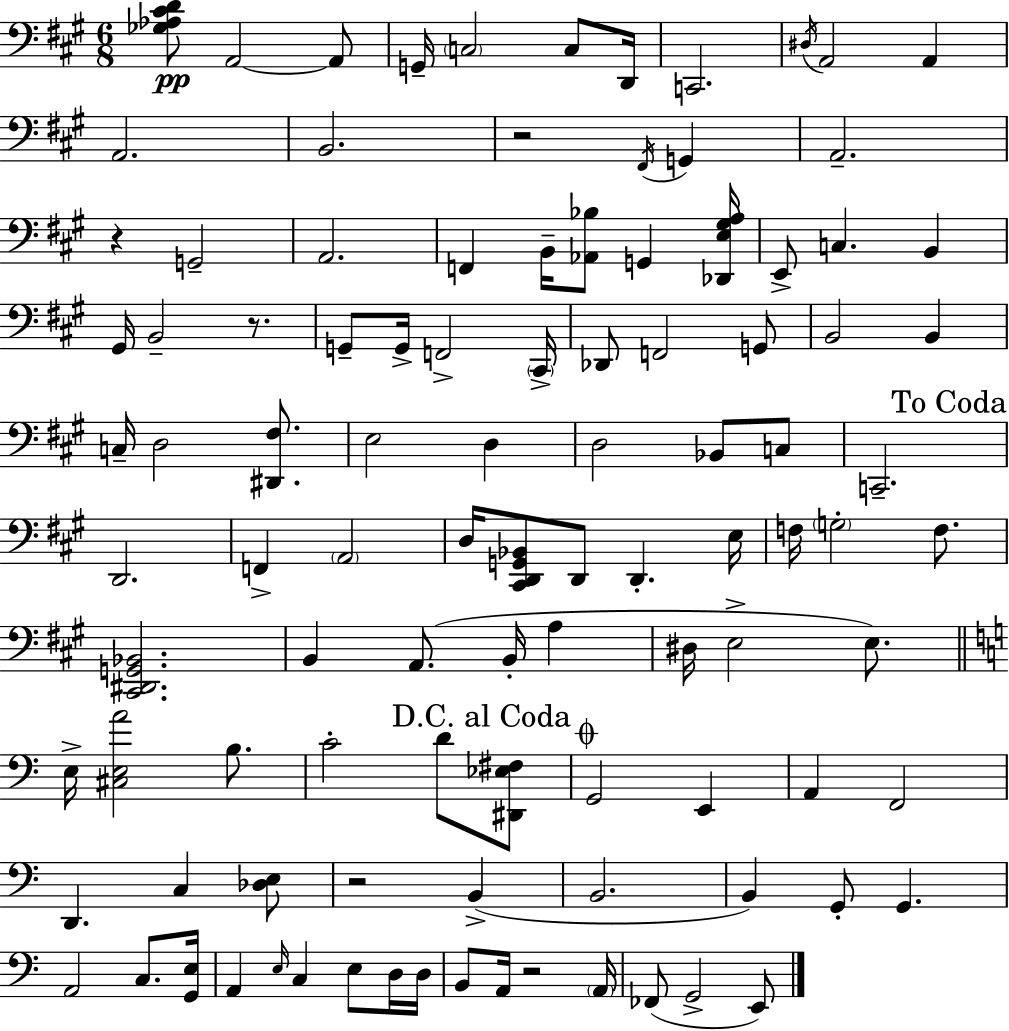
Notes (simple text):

[Gb3,Ab3,C#4,D4]/e A2/h A2/e G2/s C3/h C3/e D2/s C2/h. {D#3/s} A2/h A2/q A2/h. B2/h. R/h {F#2/s} G2/q A2/h. R/q G2/h A2/h. F2/q B2/s [Ab2,Bb3]/e G2/q [Db2,E3,G#3,A3]/s E2/e C3/q. B2/q G#2/s B2/h R/e. G2/e G2/s F2/h C#2/s Db2/e F2/h G2/e B2/h B2/q C3/s D3/h [D#2,F#3]/e. E3/h D3/q D3/h Bb2/e C3/e C2/h. D2/h. F2/q A2/h D3/s [C#2,D2,G2,Bb2]/e D2/e D2/q. E3/s F3/s G3/h F3/e. [C#2,D#2,G2,Bb2]/h. B2/q A2/e. B2/s A3/q D#3/s E3/h E3/e. E3/s [C#3,E3,A4]/h B3/e. C4/h D4/e [D#2,Eb3,F#3]/e G2/h E2/q A2/q F2/h D2/q. C3/q [Db3,E3]/e R/h B2/q B2/h. B2/q G2/e G2/q. A2/h C3/e. [G2,E3]/s A2/q {E3/s} C3/q E3/e D3/s D3/s B2/e A2/s R/h A2/s Fb2/e G2/h E2/e